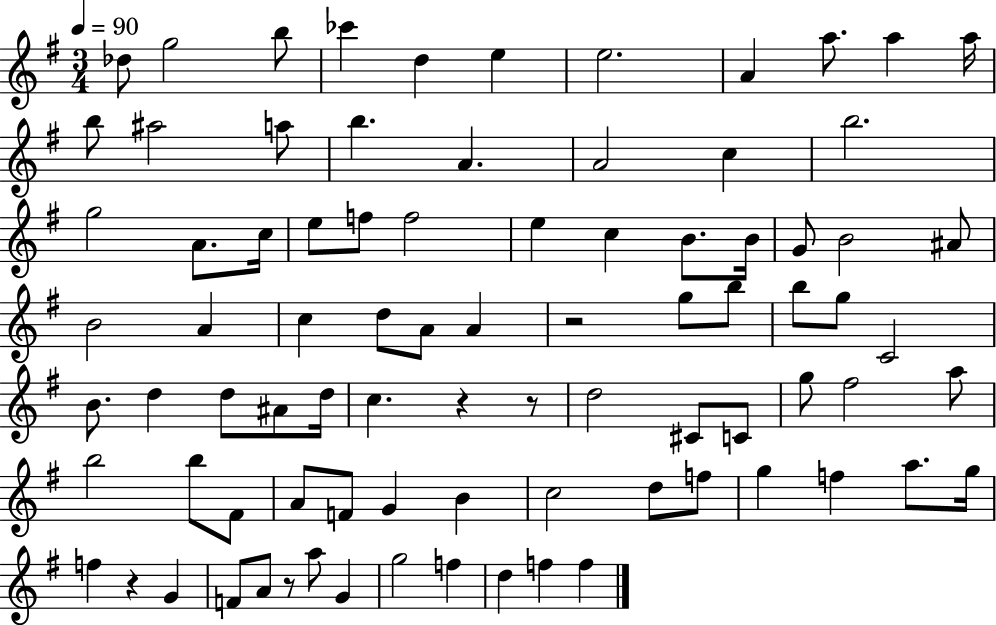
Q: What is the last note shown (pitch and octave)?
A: F5